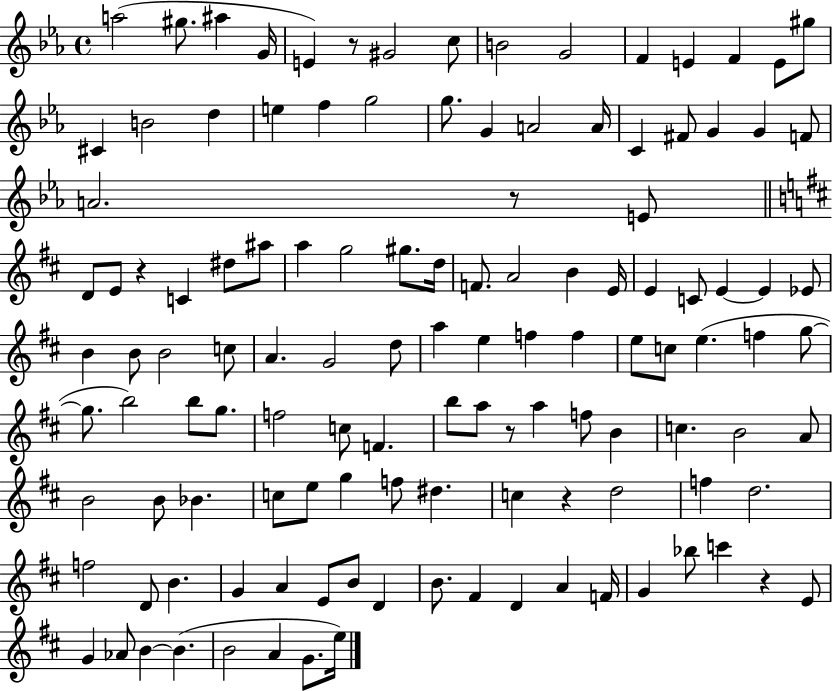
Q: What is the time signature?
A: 4/4